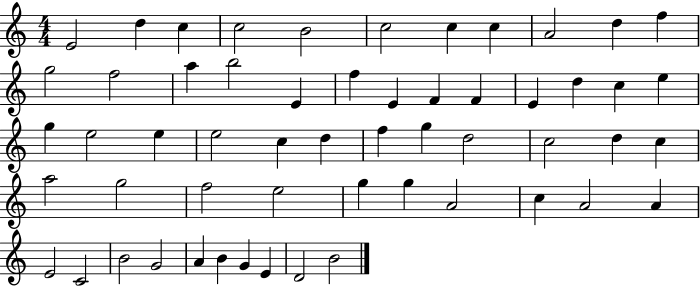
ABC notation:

X:1
T:
M:4/4
L:1/8
K:C
E4 d2 c2 | c4 B4 | c4 c2 c2 | A4 d2 f2 |
g4 f4 | a2 b4 E2 | f2 E2 F2 F2 | E2 d2 c2 e2 |
g2 e4 e2 | e4 c2 d2 | f2 g2 d4 | c4 d2 c2 |
a4 g4 | f4 e4 | g2 g2 A4 | c2 A4 A2 |
E4 C4 | B4 G4 | A2 B2 G2 E2 | D4 B4 |]